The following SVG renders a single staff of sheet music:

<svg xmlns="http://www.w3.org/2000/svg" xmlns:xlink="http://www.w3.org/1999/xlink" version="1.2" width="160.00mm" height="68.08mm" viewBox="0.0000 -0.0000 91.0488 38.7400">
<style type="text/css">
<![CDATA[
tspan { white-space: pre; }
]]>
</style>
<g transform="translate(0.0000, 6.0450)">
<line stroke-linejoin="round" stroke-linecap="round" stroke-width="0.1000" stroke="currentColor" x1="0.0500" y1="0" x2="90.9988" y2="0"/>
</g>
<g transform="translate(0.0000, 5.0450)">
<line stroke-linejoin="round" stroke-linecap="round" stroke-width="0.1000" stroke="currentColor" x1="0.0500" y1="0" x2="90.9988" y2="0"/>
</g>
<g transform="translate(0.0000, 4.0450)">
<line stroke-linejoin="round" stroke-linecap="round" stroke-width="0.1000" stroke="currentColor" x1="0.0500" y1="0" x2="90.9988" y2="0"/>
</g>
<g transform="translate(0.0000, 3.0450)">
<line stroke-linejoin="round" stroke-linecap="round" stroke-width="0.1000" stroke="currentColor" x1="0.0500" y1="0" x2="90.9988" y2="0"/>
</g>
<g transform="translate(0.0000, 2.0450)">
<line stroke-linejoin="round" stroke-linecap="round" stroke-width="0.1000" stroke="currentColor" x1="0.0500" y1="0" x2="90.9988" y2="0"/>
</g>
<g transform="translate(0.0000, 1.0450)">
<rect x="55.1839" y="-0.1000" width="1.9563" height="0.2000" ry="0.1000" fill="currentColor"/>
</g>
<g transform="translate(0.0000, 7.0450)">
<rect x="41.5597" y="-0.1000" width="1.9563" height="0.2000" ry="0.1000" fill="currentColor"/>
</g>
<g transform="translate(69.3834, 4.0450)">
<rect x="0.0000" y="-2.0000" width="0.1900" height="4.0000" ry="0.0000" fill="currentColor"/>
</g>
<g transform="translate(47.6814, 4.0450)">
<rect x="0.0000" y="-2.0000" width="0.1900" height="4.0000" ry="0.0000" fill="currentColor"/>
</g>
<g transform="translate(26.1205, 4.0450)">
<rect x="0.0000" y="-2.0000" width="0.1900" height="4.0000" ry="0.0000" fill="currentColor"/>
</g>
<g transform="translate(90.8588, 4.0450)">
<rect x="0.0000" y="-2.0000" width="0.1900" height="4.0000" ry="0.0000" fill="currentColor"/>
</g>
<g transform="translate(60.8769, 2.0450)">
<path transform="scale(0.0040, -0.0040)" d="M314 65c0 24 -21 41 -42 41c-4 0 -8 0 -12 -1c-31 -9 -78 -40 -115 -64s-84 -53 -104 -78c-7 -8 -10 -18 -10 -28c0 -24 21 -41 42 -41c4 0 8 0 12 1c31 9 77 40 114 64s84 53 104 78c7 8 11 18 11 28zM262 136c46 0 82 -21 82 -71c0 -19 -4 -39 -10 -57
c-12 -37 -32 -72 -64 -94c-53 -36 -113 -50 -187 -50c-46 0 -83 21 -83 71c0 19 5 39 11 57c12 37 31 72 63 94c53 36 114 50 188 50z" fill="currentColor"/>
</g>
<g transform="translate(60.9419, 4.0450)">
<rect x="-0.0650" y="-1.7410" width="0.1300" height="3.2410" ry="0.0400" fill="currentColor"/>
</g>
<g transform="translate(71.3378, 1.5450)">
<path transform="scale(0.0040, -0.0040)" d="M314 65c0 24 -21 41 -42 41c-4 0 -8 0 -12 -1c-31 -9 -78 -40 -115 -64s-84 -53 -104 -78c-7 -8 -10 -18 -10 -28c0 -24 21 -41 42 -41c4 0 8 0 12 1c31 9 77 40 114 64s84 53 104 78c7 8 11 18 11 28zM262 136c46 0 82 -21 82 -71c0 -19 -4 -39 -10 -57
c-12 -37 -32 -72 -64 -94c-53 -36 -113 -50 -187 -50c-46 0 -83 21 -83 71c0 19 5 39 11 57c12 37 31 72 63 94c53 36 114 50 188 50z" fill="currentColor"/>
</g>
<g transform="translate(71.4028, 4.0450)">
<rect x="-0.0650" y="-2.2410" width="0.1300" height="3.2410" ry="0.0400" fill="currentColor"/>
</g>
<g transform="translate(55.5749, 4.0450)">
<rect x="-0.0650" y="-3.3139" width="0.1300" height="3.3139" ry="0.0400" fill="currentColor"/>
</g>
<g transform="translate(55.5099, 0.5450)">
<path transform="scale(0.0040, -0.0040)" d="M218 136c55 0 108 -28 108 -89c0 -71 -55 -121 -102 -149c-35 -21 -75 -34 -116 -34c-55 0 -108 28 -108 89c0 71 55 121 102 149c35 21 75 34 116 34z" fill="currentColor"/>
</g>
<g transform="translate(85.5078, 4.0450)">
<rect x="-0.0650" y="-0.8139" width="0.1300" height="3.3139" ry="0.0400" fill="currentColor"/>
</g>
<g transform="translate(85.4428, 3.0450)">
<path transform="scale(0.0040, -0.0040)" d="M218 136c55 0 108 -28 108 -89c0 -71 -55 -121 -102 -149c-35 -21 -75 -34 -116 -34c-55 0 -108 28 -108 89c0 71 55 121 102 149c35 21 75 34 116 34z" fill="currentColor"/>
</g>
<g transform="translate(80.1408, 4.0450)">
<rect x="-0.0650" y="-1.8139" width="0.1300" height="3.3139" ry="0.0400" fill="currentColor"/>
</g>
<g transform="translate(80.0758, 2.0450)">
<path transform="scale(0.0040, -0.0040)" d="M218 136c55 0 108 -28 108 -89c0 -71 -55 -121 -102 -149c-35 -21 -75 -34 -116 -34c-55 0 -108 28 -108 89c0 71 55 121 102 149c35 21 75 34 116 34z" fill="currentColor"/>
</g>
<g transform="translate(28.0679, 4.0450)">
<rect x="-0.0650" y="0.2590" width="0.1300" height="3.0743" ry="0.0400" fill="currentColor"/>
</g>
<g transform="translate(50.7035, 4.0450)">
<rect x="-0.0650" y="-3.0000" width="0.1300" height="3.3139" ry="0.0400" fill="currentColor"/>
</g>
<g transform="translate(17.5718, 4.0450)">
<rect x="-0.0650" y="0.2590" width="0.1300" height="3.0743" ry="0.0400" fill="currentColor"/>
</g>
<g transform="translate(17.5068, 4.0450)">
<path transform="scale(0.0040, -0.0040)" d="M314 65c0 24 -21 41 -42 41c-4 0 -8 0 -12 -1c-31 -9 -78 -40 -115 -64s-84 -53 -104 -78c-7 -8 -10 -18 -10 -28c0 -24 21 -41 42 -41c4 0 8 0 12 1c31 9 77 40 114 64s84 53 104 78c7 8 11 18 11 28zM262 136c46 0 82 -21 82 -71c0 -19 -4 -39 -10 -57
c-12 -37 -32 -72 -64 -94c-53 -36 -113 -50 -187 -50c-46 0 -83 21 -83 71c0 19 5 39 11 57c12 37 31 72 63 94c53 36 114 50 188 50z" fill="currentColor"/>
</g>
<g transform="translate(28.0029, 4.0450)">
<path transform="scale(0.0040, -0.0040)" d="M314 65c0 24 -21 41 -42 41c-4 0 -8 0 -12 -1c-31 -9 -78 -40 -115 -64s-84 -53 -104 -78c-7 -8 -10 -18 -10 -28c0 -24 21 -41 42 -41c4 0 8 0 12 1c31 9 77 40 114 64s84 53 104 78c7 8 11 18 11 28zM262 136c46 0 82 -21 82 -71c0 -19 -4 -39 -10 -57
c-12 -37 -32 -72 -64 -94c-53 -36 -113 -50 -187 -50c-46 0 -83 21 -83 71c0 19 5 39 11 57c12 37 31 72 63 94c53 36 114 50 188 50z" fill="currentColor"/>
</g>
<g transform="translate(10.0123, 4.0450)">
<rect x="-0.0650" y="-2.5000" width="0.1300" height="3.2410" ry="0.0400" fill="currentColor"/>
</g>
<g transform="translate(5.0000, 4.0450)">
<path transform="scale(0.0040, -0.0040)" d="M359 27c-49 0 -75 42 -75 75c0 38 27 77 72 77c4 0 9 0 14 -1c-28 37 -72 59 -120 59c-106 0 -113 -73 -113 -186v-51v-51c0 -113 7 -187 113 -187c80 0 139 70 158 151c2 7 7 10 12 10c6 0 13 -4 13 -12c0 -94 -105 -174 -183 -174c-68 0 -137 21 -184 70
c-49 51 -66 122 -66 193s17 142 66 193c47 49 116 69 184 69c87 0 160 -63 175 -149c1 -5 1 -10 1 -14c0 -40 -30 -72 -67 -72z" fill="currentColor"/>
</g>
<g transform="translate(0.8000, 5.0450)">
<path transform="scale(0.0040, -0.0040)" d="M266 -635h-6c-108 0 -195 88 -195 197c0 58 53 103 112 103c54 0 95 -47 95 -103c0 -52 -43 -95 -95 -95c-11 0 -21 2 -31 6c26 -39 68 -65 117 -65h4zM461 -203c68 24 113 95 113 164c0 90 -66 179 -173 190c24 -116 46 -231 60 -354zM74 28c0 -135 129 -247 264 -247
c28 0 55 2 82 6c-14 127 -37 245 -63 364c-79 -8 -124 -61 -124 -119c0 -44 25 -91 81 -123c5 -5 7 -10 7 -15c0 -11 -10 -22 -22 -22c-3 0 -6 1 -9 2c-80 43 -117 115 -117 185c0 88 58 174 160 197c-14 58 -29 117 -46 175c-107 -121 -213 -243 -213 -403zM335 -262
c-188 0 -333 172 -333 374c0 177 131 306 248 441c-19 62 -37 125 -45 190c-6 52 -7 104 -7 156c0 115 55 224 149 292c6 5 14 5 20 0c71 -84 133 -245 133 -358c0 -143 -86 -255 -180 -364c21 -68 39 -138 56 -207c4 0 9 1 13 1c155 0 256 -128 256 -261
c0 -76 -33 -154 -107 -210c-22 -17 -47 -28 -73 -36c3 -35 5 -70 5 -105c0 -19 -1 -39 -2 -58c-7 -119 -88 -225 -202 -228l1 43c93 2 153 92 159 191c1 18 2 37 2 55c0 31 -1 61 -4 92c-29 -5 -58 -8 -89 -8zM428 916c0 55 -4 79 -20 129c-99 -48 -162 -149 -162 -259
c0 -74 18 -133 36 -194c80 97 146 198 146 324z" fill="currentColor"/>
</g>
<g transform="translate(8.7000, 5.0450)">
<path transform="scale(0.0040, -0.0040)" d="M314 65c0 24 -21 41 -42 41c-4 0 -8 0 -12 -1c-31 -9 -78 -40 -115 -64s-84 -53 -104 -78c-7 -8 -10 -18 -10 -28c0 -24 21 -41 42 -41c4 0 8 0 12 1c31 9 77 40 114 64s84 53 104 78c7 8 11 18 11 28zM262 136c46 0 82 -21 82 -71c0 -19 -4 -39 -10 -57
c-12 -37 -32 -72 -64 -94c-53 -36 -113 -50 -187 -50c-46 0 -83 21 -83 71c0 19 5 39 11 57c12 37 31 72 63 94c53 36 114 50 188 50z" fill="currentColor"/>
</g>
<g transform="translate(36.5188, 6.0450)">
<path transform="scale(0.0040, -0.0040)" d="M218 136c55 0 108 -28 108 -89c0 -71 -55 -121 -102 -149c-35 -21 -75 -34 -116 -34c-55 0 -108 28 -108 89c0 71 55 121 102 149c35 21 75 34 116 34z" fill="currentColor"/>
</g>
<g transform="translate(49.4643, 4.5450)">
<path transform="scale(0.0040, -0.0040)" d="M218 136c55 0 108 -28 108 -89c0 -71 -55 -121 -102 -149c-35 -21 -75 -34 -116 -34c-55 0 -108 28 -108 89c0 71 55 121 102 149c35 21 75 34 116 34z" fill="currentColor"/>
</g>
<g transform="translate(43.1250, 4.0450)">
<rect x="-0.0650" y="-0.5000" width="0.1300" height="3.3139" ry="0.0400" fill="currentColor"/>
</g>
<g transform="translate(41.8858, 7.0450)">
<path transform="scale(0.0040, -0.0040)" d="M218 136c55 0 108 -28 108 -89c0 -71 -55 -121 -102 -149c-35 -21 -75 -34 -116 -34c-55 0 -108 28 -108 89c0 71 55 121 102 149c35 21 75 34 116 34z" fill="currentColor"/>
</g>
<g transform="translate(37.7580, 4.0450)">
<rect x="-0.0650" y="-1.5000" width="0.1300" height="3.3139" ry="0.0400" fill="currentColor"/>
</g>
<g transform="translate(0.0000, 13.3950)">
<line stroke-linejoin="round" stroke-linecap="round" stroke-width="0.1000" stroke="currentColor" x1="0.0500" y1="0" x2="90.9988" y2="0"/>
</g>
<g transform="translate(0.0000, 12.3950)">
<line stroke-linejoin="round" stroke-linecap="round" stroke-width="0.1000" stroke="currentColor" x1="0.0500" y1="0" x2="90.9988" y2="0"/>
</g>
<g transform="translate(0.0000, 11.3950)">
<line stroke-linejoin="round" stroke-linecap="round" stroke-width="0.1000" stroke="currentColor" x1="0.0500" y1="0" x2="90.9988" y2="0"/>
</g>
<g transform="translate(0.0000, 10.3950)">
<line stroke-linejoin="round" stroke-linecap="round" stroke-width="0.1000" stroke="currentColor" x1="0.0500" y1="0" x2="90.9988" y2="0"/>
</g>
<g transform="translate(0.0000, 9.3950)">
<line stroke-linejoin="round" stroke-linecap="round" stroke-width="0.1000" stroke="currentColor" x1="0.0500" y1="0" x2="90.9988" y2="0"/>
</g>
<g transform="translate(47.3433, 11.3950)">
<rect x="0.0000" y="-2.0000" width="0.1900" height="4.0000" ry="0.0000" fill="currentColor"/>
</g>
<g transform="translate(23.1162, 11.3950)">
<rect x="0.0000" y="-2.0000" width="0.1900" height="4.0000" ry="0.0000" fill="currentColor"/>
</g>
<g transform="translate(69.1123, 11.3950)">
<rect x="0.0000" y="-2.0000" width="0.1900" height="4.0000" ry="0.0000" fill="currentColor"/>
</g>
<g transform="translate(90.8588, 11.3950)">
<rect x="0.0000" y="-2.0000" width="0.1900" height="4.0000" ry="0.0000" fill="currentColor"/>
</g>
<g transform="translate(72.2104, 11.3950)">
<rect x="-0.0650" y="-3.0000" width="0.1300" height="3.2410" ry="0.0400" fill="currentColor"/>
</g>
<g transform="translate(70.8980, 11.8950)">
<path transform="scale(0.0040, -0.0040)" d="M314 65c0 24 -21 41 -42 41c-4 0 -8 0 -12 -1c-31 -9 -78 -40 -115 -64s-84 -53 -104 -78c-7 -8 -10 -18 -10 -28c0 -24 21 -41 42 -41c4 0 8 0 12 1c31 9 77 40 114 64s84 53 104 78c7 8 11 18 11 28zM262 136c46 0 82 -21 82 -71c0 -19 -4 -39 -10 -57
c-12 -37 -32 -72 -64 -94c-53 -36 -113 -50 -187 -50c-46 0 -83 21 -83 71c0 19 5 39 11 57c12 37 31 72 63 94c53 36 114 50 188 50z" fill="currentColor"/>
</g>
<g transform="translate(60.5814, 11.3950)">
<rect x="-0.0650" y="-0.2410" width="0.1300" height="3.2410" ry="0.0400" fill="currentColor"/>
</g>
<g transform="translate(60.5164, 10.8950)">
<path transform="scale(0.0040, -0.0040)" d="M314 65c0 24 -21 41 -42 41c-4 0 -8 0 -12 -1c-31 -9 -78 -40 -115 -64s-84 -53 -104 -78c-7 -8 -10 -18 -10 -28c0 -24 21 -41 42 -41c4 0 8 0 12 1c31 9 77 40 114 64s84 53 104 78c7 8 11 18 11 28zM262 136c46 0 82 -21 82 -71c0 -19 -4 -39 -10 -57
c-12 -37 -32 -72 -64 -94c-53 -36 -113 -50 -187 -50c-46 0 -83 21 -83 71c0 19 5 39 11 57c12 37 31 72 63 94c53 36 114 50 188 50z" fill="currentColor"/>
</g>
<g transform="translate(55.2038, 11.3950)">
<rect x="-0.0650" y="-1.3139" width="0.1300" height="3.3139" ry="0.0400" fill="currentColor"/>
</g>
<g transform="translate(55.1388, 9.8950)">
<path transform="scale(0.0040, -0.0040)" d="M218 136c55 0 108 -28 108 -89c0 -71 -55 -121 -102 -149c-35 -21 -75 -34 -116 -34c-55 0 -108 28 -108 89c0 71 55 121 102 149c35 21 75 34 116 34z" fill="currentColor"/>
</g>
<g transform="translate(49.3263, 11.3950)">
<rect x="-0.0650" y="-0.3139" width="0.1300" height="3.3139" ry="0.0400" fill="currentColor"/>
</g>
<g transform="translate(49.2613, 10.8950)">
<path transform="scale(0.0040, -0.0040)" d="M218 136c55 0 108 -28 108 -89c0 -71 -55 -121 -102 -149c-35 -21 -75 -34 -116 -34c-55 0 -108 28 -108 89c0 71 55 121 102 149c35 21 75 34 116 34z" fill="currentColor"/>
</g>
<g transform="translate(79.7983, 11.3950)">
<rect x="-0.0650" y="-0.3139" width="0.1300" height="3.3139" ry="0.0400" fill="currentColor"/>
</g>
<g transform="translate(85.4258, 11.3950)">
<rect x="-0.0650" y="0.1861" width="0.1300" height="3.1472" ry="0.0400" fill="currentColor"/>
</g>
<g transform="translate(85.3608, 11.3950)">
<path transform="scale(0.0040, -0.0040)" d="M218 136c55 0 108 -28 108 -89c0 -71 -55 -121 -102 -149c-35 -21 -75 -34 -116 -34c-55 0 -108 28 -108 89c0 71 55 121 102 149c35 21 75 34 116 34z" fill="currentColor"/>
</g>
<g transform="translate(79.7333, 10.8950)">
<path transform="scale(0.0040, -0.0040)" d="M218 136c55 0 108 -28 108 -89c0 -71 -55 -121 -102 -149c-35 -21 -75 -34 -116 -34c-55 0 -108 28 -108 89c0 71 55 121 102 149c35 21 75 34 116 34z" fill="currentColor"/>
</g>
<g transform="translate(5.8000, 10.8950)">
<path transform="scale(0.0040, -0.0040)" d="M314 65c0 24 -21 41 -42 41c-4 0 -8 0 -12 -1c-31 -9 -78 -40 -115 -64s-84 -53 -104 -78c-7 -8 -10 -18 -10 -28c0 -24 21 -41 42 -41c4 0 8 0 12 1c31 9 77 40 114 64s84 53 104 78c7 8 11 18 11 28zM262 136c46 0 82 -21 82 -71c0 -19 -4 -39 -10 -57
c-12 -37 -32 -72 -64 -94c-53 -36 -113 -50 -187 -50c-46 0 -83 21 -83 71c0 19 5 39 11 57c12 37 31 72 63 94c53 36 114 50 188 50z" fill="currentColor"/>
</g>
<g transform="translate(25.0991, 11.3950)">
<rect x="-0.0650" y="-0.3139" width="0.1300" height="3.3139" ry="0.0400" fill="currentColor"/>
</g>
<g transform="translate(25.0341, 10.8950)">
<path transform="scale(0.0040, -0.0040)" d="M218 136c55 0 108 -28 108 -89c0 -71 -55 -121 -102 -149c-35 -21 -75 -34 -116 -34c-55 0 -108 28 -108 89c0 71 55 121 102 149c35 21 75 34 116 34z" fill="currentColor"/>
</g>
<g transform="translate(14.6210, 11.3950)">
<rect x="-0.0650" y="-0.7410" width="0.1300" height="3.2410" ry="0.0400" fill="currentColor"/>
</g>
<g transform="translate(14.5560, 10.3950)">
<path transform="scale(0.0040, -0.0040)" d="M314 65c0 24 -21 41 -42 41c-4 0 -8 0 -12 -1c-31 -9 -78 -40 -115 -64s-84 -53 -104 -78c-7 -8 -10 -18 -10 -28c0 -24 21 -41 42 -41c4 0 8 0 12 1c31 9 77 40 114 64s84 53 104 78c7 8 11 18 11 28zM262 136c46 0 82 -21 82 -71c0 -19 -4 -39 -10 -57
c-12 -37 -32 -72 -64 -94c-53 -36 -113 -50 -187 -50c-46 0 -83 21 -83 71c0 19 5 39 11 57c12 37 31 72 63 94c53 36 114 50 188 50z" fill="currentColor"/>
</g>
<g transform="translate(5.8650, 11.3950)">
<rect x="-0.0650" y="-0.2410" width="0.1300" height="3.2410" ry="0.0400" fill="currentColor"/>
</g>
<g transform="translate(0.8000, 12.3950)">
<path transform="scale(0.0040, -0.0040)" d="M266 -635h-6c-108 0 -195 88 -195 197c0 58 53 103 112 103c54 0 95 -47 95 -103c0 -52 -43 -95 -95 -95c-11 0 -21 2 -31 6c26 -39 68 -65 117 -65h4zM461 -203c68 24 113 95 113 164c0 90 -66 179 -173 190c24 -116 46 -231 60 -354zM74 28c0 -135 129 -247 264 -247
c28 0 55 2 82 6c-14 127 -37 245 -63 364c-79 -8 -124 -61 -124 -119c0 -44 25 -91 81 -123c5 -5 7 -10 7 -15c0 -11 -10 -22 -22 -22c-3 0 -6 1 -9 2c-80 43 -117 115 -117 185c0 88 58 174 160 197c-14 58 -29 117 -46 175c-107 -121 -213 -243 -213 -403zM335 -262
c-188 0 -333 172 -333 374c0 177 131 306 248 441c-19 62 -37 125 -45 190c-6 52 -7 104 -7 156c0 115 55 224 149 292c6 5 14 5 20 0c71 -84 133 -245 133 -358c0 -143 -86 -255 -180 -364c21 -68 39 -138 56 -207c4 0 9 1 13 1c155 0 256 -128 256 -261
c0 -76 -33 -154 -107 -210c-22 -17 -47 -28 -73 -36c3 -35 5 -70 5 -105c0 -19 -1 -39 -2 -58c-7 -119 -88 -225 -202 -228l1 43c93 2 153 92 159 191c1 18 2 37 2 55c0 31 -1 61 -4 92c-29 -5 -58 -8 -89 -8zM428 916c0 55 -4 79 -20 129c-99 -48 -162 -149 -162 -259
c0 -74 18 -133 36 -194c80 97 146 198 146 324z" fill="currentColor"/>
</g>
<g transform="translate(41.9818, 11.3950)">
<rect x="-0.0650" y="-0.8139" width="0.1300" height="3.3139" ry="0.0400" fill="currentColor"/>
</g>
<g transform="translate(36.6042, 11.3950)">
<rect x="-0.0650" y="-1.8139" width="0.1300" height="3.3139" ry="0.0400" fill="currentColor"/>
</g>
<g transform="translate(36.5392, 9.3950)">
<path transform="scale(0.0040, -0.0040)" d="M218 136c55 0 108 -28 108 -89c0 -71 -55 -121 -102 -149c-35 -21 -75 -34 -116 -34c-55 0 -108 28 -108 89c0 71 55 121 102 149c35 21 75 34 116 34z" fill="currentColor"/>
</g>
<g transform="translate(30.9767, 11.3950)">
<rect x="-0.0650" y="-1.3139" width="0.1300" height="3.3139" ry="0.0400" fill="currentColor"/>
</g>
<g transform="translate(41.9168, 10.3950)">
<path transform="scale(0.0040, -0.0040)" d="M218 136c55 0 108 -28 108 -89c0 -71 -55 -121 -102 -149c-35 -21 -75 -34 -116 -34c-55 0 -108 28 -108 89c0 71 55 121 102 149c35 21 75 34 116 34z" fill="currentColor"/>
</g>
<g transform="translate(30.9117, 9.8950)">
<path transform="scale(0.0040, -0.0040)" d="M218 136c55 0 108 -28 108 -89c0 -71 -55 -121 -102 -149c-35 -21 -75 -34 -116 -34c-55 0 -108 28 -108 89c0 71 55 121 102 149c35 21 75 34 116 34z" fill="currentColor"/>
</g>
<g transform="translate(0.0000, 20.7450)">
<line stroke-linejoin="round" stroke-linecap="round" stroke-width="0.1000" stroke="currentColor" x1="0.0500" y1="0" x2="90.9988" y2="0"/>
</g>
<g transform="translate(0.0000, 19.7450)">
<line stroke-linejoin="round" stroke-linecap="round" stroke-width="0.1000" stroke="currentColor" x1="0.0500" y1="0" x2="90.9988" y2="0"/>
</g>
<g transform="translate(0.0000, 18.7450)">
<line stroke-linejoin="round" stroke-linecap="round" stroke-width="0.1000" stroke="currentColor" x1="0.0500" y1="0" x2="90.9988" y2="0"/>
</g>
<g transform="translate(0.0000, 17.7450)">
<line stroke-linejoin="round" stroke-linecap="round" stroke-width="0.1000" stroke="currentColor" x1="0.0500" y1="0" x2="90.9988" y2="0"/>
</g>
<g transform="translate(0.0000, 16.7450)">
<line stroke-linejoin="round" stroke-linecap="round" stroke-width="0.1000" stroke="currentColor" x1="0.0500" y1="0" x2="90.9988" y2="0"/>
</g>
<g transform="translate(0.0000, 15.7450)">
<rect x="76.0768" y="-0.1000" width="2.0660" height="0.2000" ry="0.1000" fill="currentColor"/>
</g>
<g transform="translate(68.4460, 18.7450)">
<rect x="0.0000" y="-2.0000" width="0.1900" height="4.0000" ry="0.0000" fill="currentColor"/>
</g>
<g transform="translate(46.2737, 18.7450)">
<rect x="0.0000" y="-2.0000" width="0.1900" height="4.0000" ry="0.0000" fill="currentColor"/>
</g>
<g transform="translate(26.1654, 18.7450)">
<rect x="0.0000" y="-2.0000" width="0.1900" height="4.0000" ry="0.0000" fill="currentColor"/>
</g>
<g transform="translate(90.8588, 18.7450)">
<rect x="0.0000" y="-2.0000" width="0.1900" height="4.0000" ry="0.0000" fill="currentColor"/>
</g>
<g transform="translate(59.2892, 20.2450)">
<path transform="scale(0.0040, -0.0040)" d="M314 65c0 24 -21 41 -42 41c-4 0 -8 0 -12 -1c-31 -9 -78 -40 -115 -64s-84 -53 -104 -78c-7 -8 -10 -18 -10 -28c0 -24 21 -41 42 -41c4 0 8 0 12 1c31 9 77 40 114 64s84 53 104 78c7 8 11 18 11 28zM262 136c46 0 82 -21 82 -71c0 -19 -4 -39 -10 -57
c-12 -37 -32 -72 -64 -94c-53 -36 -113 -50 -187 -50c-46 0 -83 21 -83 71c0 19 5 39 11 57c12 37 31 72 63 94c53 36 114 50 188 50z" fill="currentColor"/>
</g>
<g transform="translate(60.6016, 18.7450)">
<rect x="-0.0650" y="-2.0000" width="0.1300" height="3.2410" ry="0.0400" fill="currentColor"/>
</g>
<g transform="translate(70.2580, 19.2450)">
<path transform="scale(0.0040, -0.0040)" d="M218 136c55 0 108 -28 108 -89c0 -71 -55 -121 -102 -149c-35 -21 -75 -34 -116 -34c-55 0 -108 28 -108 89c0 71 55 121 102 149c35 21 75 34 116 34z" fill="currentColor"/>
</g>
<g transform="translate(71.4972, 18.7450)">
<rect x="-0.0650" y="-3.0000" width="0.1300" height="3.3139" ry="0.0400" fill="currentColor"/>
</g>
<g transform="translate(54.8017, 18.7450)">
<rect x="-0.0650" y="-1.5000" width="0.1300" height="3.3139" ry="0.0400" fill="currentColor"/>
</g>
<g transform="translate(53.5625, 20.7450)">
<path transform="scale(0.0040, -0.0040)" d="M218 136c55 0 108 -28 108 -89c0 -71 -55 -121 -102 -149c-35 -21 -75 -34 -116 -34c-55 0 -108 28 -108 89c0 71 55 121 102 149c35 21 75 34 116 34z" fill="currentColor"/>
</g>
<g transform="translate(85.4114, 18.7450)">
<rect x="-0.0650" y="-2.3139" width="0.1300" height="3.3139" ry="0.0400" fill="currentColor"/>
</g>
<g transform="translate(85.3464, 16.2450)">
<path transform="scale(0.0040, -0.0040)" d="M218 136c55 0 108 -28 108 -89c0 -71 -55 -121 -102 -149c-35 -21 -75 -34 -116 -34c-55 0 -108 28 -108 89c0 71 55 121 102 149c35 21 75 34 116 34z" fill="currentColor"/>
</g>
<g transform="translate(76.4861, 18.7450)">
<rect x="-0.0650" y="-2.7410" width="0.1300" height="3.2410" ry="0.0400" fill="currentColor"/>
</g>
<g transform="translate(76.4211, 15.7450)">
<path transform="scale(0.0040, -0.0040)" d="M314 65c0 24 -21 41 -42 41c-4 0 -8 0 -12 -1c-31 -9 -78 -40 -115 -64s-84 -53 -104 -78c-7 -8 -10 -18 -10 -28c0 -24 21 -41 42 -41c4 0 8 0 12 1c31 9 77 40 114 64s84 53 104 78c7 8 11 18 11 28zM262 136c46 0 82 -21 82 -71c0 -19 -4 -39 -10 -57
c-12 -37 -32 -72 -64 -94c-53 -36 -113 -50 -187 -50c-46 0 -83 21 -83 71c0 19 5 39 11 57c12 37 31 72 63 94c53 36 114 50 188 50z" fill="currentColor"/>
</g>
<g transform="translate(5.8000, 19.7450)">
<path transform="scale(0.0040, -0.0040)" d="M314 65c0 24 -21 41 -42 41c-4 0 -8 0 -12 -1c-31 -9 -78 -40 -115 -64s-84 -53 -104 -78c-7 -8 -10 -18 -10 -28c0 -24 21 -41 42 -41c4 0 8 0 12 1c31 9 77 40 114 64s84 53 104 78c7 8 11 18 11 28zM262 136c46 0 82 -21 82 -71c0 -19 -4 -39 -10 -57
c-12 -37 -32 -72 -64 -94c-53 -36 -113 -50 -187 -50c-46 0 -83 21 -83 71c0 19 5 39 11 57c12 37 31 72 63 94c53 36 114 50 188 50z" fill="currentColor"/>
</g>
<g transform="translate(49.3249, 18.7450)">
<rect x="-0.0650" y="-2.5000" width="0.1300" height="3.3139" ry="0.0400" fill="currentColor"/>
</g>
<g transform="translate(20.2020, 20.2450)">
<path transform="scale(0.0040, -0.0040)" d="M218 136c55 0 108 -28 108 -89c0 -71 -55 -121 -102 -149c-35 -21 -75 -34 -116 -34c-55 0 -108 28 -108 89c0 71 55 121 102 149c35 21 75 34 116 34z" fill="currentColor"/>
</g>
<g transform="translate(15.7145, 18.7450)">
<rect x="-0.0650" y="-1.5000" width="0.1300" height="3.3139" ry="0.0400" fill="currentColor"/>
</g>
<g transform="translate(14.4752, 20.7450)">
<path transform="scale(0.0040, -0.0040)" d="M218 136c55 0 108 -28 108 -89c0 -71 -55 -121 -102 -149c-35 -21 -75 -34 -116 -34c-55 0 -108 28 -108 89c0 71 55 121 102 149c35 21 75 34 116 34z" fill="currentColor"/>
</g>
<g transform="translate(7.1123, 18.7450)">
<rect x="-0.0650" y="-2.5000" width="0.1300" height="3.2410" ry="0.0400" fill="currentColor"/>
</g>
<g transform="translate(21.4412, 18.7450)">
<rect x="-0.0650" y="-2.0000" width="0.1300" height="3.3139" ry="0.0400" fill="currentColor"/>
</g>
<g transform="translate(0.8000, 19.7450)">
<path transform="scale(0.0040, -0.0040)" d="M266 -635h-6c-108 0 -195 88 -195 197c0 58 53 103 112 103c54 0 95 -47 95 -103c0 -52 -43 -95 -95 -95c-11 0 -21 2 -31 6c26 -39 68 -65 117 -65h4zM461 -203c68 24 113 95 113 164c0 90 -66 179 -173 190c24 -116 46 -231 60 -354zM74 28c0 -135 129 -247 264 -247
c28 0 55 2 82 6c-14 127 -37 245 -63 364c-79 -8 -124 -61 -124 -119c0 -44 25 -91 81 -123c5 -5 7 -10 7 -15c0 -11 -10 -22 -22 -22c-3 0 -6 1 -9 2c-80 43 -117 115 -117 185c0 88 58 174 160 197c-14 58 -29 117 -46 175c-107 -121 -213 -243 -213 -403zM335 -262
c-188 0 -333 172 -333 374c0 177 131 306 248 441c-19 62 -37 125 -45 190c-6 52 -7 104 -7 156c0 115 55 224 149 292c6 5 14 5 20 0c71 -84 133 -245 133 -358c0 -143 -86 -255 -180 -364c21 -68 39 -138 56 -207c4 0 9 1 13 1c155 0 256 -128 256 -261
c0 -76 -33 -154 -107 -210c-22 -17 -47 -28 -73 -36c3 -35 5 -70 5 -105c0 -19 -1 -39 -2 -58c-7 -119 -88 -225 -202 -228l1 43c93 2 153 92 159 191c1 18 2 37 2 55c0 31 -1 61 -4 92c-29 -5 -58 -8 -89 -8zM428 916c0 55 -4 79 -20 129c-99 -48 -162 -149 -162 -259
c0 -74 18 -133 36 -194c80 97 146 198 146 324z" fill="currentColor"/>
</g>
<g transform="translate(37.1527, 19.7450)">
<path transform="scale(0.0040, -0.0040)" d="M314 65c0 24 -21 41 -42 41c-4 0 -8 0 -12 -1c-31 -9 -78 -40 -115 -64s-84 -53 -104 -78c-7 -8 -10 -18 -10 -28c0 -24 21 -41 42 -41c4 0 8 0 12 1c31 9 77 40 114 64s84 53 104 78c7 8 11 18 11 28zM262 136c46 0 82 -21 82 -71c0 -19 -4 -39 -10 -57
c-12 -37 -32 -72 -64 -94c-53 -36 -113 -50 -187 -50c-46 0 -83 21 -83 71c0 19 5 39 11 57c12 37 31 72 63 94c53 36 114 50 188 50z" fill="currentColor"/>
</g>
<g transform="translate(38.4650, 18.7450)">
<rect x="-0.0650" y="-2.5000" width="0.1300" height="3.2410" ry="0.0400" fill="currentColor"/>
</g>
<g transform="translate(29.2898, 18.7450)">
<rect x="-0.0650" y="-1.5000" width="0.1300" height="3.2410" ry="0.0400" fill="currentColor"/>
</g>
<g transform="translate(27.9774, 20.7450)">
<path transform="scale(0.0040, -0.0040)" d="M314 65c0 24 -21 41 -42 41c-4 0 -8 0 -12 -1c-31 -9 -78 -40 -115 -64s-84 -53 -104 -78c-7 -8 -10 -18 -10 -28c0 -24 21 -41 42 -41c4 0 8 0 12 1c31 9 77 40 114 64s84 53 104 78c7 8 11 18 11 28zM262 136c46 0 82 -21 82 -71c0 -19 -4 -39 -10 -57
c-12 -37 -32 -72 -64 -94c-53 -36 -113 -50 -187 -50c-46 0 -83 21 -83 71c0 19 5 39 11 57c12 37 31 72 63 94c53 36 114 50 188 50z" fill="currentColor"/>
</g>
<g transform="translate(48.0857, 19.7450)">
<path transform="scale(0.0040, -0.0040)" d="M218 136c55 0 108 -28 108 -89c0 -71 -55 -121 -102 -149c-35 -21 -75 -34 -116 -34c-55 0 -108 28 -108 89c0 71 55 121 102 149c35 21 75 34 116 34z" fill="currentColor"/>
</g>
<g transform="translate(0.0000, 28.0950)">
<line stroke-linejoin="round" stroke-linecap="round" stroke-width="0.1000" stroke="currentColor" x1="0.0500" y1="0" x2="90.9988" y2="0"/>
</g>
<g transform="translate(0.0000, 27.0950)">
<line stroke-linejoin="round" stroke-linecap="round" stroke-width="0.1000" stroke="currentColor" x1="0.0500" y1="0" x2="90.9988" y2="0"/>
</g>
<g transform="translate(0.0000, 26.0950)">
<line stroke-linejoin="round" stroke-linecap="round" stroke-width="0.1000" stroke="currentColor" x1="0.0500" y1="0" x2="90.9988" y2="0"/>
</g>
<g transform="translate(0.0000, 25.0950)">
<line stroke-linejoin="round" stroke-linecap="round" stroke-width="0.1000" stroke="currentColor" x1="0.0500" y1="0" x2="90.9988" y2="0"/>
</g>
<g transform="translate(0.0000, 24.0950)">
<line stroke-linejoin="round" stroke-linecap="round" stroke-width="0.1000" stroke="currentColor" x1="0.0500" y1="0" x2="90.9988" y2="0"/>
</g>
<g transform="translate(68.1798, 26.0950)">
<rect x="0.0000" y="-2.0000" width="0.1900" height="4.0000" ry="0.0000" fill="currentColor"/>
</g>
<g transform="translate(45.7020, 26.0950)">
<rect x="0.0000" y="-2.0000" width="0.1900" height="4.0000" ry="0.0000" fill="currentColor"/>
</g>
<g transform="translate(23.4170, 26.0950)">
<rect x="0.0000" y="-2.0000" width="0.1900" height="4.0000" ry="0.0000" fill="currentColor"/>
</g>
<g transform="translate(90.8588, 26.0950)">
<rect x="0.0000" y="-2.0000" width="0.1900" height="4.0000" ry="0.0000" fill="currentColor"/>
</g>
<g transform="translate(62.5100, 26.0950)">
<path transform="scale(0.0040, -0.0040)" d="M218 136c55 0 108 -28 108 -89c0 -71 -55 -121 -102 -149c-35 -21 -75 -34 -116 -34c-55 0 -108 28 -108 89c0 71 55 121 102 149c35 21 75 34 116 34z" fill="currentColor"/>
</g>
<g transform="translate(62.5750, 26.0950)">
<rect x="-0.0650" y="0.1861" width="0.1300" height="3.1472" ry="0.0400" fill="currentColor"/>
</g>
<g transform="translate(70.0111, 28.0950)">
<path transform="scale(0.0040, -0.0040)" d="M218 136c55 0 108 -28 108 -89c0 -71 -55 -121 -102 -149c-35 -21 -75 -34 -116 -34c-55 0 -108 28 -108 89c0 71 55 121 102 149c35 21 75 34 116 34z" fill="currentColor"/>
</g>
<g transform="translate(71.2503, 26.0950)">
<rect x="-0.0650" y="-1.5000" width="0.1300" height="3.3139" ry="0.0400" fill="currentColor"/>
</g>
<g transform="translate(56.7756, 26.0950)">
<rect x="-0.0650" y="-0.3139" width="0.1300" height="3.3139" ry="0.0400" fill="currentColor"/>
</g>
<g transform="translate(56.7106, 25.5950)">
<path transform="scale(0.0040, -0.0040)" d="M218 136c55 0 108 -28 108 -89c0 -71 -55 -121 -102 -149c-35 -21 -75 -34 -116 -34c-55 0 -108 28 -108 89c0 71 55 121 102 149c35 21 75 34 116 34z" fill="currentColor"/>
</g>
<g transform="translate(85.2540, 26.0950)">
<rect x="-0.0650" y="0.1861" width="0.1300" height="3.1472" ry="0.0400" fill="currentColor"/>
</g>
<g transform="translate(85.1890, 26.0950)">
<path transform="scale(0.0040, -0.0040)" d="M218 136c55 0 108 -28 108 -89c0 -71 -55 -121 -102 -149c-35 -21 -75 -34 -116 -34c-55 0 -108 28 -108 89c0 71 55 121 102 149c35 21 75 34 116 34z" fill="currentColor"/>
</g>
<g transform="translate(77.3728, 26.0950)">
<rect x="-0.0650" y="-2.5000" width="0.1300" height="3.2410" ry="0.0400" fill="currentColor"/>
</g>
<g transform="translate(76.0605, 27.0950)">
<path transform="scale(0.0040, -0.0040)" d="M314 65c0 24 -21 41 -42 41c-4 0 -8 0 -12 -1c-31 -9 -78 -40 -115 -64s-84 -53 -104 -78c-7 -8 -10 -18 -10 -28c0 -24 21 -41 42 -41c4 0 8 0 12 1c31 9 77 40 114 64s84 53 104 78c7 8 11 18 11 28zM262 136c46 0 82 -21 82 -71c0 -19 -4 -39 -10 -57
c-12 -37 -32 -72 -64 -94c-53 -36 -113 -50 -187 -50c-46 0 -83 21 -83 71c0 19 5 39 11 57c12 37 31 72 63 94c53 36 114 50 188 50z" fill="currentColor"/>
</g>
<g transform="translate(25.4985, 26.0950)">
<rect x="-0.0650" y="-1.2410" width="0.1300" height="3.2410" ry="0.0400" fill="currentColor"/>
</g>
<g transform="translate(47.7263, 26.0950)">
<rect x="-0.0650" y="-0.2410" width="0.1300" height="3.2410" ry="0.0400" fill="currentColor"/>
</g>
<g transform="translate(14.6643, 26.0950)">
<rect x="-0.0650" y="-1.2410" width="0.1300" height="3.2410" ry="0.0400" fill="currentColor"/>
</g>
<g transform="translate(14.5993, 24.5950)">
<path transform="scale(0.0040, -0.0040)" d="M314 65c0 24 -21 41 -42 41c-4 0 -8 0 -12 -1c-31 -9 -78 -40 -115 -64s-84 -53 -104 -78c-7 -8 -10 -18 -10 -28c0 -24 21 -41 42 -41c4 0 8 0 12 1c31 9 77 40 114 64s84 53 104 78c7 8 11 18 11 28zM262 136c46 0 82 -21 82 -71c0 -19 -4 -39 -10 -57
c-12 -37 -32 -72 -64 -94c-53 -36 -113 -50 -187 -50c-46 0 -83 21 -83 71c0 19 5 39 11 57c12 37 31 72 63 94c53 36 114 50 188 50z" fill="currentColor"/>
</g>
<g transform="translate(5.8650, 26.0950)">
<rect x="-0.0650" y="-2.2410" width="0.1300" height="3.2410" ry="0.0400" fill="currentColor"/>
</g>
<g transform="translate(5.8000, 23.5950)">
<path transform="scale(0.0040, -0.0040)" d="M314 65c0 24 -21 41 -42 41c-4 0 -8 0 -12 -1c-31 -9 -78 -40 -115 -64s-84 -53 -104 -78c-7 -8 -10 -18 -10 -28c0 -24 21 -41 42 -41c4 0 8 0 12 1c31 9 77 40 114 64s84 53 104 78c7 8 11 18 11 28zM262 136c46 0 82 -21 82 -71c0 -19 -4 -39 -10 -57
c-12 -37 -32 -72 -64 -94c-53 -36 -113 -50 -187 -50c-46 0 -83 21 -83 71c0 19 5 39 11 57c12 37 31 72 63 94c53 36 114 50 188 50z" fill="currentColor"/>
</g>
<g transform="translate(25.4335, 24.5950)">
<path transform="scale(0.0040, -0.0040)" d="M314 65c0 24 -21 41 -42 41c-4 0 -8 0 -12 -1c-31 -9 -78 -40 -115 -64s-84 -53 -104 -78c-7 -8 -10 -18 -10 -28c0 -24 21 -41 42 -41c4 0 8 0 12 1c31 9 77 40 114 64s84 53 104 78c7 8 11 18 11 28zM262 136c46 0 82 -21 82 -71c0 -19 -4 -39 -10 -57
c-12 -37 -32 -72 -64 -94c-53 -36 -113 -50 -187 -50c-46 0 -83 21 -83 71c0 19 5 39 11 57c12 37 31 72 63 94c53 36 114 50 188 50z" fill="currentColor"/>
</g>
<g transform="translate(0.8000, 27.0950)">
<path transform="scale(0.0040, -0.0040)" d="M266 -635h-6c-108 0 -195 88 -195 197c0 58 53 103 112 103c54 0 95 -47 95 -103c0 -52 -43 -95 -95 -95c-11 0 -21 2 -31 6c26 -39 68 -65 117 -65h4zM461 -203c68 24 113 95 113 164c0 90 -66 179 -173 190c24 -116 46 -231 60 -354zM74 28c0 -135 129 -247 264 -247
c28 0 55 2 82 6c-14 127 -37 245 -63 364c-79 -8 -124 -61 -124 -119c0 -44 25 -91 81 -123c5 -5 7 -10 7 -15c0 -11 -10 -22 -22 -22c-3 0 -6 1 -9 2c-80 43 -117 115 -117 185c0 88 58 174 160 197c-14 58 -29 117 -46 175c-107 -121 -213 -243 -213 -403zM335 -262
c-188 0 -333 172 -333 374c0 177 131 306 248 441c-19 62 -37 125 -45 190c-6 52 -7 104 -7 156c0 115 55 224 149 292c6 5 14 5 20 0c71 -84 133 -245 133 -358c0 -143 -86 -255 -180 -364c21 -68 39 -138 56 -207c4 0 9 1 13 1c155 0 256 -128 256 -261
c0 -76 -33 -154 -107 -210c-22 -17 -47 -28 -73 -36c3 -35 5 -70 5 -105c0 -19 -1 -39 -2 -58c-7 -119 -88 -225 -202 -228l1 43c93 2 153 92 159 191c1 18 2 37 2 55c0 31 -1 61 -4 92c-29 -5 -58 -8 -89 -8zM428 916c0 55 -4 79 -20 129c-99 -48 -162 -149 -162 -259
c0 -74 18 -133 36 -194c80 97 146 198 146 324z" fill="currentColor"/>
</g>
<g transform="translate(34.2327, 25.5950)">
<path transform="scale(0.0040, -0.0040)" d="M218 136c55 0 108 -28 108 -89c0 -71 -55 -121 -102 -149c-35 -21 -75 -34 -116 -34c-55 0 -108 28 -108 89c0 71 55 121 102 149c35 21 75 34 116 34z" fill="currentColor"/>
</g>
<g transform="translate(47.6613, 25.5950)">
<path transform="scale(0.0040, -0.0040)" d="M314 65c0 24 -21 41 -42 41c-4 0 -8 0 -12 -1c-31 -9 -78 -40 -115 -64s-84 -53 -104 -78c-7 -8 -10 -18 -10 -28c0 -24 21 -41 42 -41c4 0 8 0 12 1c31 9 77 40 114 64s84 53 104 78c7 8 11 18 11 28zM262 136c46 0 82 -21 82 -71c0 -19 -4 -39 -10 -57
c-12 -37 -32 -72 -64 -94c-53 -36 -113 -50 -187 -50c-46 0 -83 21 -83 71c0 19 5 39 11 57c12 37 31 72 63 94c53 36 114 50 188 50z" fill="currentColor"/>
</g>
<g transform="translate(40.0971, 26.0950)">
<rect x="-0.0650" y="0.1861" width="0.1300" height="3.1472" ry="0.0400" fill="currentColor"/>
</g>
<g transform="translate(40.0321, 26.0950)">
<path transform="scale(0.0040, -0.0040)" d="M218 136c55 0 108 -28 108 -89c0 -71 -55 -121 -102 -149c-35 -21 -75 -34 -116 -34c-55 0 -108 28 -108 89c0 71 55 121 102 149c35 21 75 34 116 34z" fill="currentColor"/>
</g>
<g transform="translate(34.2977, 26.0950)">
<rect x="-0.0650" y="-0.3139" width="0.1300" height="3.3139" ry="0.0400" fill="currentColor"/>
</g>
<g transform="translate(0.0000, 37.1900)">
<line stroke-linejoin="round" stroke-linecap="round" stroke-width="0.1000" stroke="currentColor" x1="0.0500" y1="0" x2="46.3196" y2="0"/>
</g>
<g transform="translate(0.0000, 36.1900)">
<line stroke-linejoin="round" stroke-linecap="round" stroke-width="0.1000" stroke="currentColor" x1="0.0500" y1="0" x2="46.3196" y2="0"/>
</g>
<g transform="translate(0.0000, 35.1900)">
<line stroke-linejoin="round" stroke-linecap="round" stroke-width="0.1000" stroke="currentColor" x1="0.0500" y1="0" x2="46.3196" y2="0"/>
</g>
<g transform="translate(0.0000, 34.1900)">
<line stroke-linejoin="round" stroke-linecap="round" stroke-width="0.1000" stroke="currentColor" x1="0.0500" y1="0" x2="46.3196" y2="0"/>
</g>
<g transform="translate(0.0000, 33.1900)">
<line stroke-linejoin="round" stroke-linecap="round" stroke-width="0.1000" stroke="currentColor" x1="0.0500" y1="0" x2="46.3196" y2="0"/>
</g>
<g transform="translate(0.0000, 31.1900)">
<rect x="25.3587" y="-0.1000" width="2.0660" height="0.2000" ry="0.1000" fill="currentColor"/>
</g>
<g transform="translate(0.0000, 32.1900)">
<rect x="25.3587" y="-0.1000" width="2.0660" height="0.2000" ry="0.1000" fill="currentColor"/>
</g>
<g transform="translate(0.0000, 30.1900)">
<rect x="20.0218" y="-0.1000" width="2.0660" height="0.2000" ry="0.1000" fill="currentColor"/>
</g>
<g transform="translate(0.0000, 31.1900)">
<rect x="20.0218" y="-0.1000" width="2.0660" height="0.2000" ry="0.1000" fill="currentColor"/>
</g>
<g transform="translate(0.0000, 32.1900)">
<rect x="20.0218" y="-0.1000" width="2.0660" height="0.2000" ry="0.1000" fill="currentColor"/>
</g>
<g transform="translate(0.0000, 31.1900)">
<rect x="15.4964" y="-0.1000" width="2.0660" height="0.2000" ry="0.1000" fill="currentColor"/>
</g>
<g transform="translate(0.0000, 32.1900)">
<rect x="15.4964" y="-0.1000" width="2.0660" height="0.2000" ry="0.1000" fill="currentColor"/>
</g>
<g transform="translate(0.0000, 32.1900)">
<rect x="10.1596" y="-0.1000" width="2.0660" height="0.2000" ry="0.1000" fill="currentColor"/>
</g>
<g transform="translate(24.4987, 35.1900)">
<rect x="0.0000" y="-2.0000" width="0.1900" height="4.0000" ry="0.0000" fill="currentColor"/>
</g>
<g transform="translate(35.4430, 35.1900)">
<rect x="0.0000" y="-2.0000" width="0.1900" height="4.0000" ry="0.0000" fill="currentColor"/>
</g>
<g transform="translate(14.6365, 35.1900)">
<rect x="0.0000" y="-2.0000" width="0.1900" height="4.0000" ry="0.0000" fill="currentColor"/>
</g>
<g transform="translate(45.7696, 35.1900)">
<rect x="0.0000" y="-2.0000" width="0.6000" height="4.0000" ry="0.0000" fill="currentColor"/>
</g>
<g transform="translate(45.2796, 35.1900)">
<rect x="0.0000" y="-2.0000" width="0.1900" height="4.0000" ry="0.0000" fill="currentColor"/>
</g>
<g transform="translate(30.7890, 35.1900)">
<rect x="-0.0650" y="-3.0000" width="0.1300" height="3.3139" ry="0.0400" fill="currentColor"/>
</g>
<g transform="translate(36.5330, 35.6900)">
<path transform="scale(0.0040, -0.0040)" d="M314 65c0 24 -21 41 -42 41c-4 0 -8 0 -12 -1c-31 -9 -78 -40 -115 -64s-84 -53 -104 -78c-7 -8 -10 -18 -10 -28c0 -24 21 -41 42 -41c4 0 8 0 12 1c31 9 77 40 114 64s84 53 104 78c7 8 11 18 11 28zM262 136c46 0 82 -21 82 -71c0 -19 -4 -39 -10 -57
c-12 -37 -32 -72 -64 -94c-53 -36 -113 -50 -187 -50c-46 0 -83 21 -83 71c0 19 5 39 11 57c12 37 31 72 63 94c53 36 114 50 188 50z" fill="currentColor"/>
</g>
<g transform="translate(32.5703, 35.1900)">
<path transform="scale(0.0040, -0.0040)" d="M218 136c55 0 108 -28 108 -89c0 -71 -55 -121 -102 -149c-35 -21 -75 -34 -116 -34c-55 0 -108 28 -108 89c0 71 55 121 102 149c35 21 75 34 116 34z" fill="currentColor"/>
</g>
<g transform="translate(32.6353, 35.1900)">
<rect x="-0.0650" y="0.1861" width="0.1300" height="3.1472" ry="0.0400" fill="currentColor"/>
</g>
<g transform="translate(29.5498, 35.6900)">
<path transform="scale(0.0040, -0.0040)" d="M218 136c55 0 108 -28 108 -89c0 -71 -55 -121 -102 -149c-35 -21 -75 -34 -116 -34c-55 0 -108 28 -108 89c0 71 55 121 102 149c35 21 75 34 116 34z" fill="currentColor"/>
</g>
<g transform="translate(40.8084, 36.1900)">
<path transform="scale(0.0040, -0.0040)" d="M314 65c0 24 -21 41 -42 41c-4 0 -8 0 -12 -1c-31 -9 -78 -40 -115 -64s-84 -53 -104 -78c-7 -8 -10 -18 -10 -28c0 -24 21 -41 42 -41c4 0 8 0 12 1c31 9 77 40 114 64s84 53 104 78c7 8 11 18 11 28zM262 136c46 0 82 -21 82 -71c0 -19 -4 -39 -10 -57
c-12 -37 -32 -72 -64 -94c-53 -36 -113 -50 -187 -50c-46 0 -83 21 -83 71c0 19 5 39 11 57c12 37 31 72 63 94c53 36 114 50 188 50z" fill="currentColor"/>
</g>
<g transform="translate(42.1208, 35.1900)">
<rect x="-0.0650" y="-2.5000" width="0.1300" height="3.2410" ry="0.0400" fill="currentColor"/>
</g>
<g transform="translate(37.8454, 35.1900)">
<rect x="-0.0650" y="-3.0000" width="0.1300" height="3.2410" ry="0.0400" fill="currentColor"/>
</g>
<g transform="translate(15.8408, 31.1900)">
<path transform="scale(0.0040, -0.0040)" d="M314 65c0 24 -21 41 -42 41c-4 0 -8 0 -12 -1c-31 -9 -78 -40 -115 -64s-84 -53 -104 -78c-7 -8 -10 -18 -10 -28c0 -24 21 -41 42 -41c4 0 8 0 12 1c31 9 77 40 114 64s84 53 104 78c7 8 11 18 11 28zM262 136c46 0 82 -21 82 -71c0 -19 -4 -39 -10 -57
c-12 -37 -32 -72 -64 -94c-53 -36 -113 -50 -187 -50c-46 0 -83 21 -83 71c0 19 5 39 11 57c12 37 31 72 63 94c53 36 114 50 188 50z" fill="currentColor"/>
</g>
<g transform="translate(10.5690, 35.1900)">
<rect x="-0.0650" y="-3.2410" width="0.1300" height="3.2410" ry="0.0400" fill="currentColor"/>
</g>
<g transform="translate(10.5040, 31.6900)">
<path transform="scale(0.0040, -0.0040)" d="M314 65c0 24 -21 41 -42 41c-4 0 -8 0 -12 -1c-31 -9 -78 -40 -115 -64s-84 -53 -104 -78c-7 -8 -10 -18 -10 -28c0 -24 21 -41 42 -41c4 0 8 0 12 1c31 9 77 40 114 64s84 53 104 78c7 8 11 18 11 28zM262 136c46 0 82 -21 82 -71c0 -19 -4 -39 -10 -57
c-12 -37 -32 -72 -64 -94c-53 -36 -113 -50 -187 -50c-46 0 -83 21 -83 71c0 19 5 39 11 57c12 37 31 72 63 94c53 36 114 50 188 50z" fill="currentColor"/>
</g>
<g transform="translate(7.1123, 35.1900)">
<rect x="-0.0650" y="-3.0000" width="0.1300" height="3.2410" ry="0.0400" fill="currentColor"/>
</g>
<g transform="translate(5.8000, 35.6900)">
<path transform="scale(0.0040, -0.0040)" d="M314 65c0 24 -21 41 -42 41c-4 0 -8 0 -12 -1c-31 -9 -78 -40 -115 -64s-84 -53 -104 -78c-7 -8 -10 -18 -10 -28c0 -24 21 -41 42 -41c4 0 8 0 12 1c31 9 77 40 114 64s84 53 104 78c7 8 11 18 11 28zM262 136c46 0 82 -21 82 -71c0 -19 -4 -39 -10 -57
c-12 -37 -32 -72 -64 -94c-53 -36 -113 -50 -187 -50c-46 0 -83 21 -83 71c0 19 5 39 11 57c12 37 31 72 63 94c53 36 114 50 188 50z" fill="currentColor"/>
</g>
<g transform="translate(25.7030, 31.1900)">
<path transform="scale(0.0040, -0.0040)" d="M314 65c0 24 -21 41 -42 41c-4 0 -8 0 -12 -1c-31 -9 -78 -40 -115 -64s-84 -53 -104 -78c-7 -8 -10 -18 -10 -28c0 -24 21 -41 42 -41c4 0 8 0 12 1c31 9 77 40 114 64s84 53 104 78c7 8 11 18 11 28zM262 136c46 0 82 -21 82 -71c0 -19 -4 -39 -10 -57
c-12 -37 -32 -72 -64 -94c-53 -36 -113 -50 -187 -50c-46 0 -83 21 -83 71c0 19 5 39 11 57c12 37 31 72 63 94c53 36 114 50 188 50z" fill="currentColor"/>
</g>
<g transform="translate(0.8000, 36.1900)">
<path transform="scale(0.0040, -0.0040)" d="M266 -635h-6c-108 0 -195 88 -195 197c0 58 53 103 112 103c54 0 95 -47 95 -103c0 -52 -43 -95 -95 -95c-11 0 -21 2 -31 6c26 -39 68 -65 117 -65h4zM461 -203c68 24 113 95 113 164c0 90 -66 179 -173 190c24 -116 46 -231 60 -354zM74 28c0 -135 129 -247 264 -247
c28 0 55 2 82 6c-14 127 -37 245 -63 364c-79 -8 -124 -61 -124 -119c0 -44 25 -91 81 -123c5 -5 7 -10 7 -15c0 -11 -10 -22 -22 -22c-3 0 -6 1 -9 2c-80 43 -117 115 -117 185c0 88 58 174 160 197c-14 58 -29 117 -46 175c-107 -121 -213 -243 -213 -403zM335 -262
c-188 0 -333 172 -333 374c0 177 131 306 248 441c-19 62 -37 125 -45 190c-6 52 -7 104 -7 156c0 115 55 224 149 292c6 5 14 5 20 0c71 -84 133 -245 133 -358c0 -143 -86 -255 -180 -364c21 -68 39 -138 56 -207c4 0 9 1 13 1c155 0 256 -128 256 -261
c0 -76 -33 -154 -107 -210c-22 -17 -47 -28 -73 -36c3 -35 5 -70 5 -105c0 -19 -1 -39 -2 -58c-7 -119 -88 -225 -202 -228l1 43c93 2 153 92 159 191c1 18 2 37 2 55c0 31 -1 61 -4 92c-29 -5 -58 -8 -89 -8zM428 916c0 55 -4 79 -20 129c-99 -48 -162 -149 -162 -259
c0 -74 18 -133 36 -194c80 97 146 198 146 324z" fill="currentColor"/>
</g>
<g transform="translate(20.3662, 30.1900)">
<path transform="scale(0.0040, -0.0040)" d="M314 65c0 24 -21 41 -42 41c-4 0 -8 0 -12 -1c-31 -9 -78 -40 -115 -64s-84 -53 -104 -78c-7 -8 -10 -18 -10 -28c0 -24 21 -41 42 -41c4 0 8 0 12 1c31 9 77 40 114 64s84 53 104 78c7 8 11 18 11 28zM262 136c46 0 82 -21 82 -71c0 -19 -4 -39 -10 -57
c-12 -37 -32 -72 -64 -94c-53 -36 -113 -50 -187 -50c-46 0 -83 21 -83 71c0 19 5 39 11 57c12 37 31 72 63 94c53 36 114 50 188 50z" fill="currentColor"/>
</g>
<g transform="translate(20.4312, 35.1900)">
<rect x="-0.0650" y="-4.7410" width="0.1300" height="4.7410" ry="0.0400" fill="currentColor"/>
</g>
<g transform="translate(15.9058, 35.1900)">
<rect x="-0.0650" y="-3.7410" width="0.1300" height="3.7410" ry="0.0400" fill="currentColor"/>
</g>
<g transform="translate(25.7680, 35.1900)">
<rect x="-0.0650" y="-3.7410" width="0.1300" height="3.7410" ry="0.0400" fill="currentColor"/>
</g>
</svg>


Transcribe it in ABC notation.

X:1
T:
M:C
L:1/8
K:C
G4 B4 | B4 E2 C2 | A2 b2 f4 | g4 f2 d2 |
c4 d4 | c2 e2 f2 d2 | c2 e2 c4 | A4 c2 B2 |
G4 E2 F2 | E4 G4 | G2 E2 F4 | A2 a4 g2 |
g4 e4 | e4 c2 B2 | c4 c2 B2 | E2 G4 B2 |
A4 b4 | c'4 e'4 | c'4 A2 B2 | A4 G4 |]